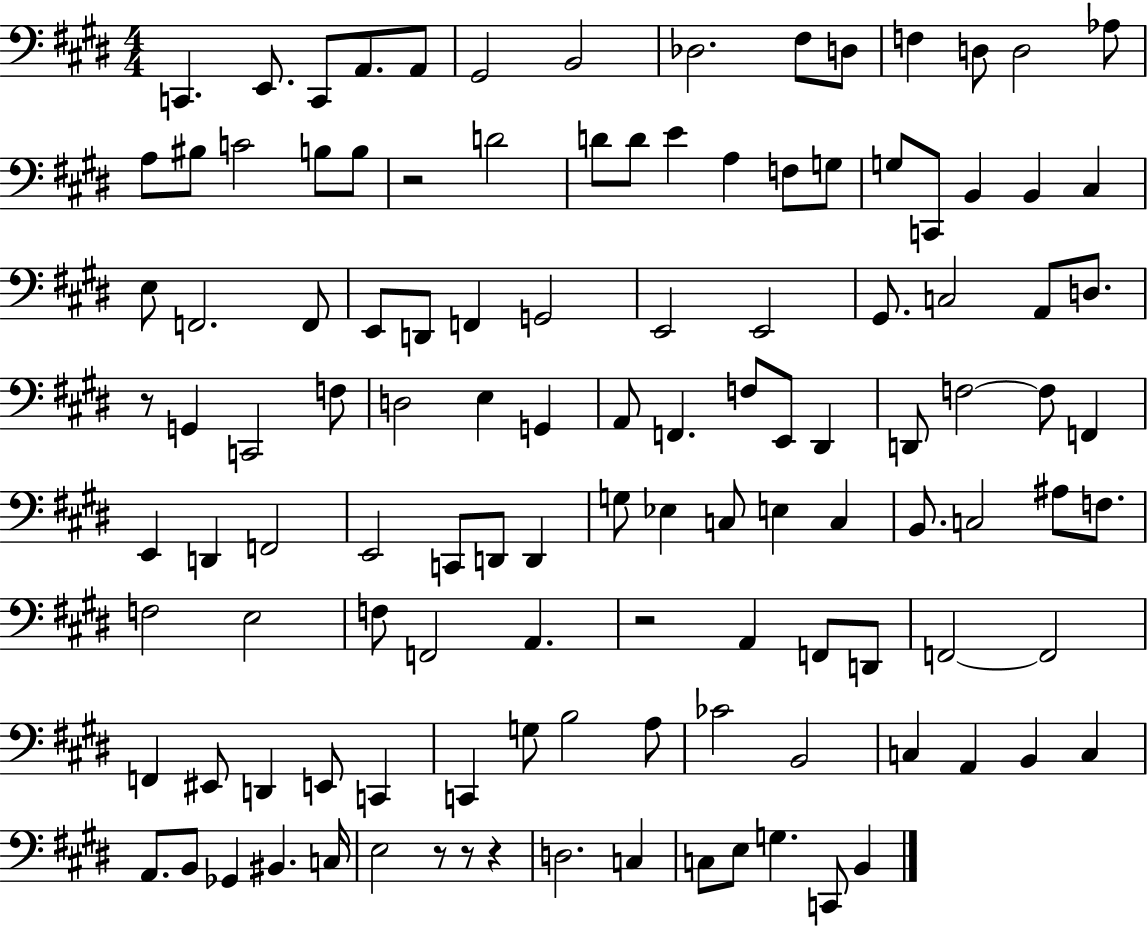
C2/q. E2/e. C2/e A2/e. A2/e G#2/h B2/h Db3/h. F#3/e D3/e F3/q D3/e D3/h Ab3/e A3/e B#3/e C4/h B3/e B3/e R/h D4/h D4/e D4/e E4/q A3/q F3/e G3/e G3/e C2/e B2/q B2/q C#3/q E3/e F2/h. F2/e E2/e D2/e F2/q G2/h E2/h E2/h G#2/e. C3/h A2/e D3/e. R/e G2/q C2/h F3/e D3/h E3/q G2/q A2/e F2/q. F3/e E2/e D#2/q D2/e F3/h F3/e F2/q E2/q D2/q F2/h E2/h C2/e D2/e D2/q G3/e Eb3/q C3/e E3/q C3/q B2/e. C3/h A#3/e F3/e. F3/h E3/h F3/e F2/h A2/q. R/h A2/q F2/e D2/e F2/h F2/h F2/q E#2/e D2/q E2/e C2/q C2/q G3/e B3/h A3/e Cb4/h B2/h C3/q A2/q B2/q C3/q A2/e. B2/e Gb2/q B#2/q. C3/s E3/h R/e R/e R/q D3/h. C3/q C3/e E3/e G3/q. C2/e B2/q